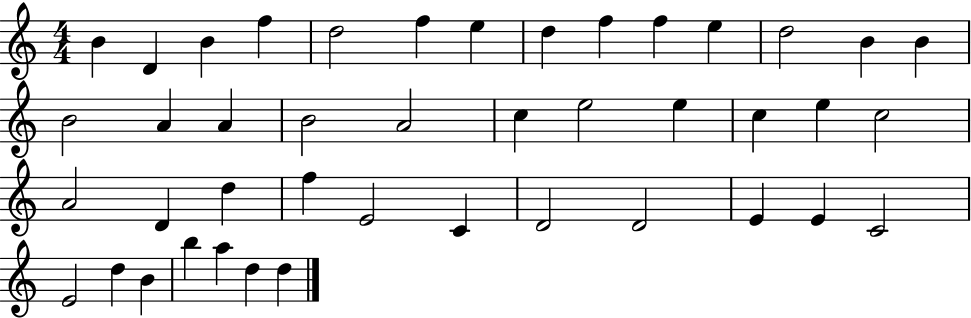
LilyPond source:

{
  \clef treble
  \numericTimeSignature
  \time 4/4
  \key c \major
  b'4 d'4 b'4 f''4 | d''2 f''4 e''4 | d''4 f''4 f''4 e''4 | d''2 b'4 b'4 | \break b'2 a'4 a'4 | b'2 a'2 | c''4 e''2 e''4 | c''4 e''4 c''2 | \break a'2 d'4 d''4 | f''4 e'2 c'4 | d'2 d'2 | e'4 e'4 c'2 | \break e'2 d''4 b'4 | b''4 a''4 d''4 d''4 | \bar "|."
}